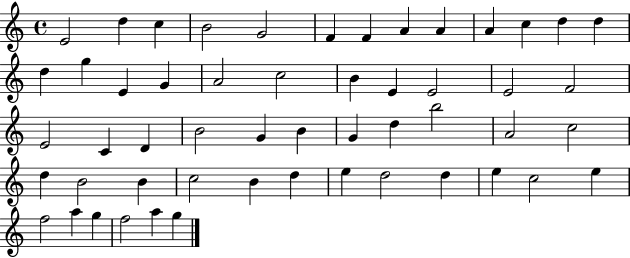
X:1
T:
M:C
L:1/8
K:C
E4 d2 c2 | B4 G4 | F2 F2 A2 A2 | A2 c2 d2 d2 |
d2 g2 E2 G2 | A4 c4 | B2 E2 E4 | E4 F4 |
E4 C2 D2 | B4 G2 B2 | G2 d2 b4 | A4 c4 |
d2 B4 B2 | c4 B2 d2 | e2 d4 d2 | e2 c4 e2 |
f4 a2 g2 | f4 a2 g2 |]